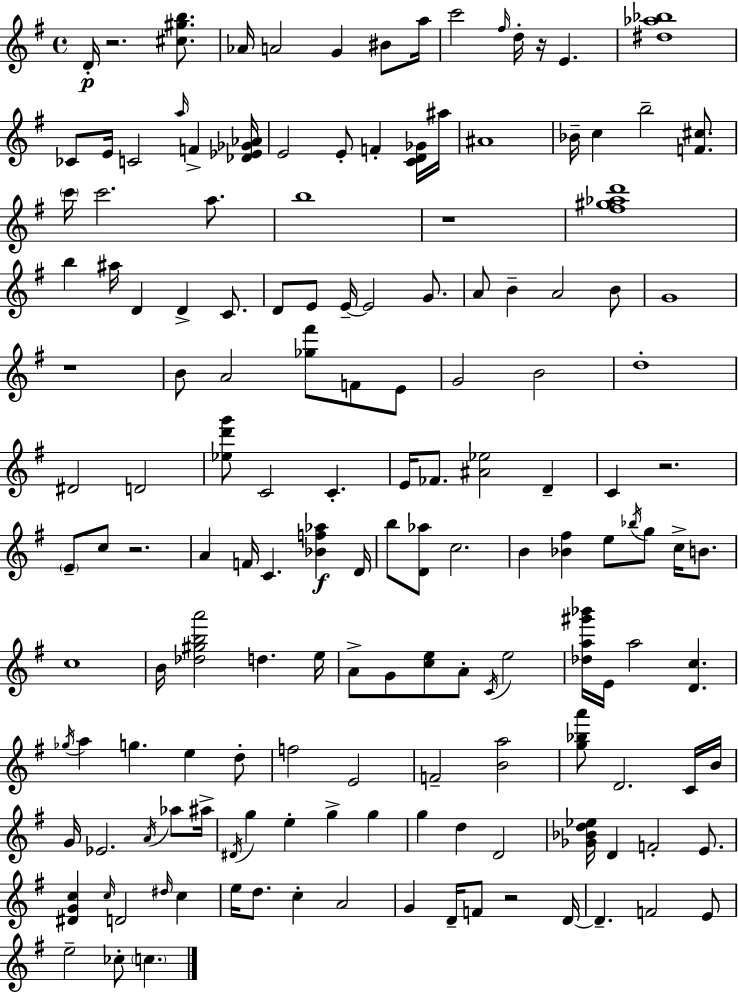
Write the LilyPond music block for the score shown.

{
  \clef treble
  \time 4/4
  \defaultTimeSignature
  \key e \minor
  d'16-.\p r2. <cis'' gis'' b''>8. | aes'16 a'2 g'4 bis'8 a''16 | c'''2 \grace { fis''16 } d''16-. r16 e'4. | <dis'' aes'' bes''>1 | \break ces'8 e'16 c'2 \grace { a''16 } f'4-> <des' ees' ges' aes'>16 | e'2 e'8-. f'4-. <c' d' ges'>16 ais''16 | ais'1 | bes'16-- c''4 b''2-- <f' cis''>8. | \break \parenthesize c'''16 c'''2. a''8. | b''1 | r1 | <fis'' gis'' aes'' d'''>1 | \break b''4 ais''16 d'4 d'4-> c'8. | d'8 e'8 e'16--~ e'2 g'8. | a'8 b'4-- a'2 b'8 | g'1 | \break r1 | b'8 a'2 <ges'' fis'''>8 f'8 e'8 | g'2 b'2 | d''1-. | \break dis'2 d'2 | <ees'' d''' g'''>8 c'2 c'4.-. | e'16 fes'8. <ais' ees''>2 d'4-- | c'4 r2. | \break \parenthesize e'8-- c''8 r2. | a'4 f'16 c'4. <bes' f'' aes''>4\f d'16 | b''8 <d' aes''>8 c''2. | b'4 <bes' fis''>4 e''8 \acciaccatura { bes''16 } g''8 c''16-> b'8. | \break c''1 | b'16 <des'' gis'' b'' a'''>2 d''4. e''16 | a'8-> g'8 <c'' e''>8 a'8-. \acciaccatura { c'16 } e''2 | <des'' a'' gis''' bes'''>16 e'16 a''2 <d' c''>4. | \break \acciaccatura { ges''16 } a''4 g''4. e''4 d''8-. | f''2 e'2 | f'2-- <b' a''>2 | <g'' bes'' a'''>8 d'2. c'16 b'16 | \break g'16 ees'2. \acciaccatura { a'16 } aes''8 ais''16-> | \acciaccatura { dis'16 } g''4 e''4-. g''4-> g''4 | g''4 d''4 d'2 | <ges' bes' d'' ees''>16 d'4 f'2-. e'8. | \break <dis' g' c''>4 \grace { c''16 } d'2 \grace { dis''16 } c''4 | e''16 d''8. c''4-. a'2 | g'4 d'16-- f'8 r2 d'16~ | d'4.-- f'2 e'8 | \break e''2-- ces''8-. \parenthesize c''4. | \bar "|."
}